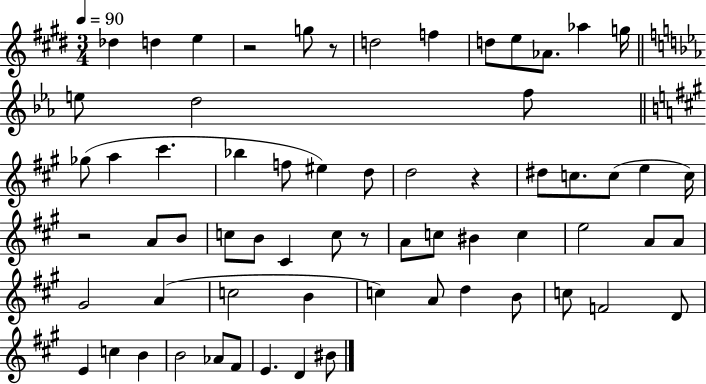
X:1
T:
M:3/4
L:1/8
Q:1/4=90
K:E
_d2 =d2 e2 | z4 =g z | =d4 =f2 | =d e _A3/2 _a2 =g/2 ||
K:Eb
=e d4 f ||
K:A
(_g a2 c'3 | _b2 =f ^e2) d | d4 z2 | ^d =c3/2 (=c e2 =c/2) |
z4 A B | =c B ^C2 =c z | A =c ^B2 =c2 | e4 A A |
G4 (A2 | =c4 B2 | =c2) A d2 B | =c =F4 D |
E2 =c2 B2 | B4 _A F | E3 D2 ^B |]